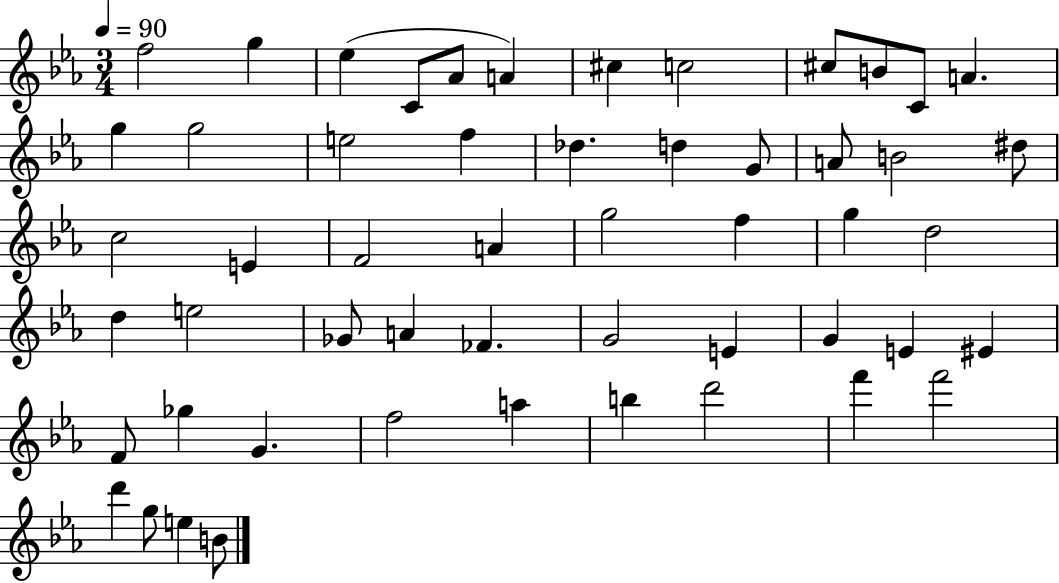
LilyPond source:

{
  \clef treble
  \numericTimeSignature
  \time 3/4
  \key ees \major
  \tempo 4 = 90
  f''2 g''4 | ees''4( c'8 aes'8 a'4) | cis''4 c''2 | cis''8 b'8 c'8 a'4. | \break g''4 g''2 | e''2 f''4 | des''4. d''4 g'8 | a'8 b'2 dis''8 | \break c''2 e'4 | f'2 a'4 | g''2 f''4 | g''4 d''2 | \break d''4 e''2 | ges'8 a'4 fes'4. | g'2 e'4 | g'4 e'4 eis'4 | \break f'8 ges''4 g'4. | f''2 a''4 | b''4 d'''2 | f'''4 f'''2 | \break d'''4 g''8 e''4 b'8 | \bar "|."
}